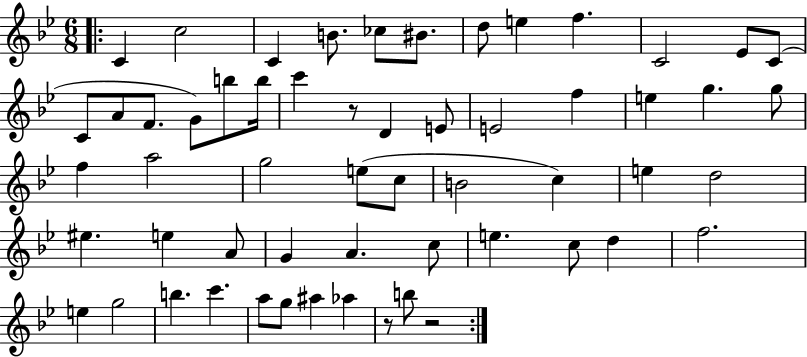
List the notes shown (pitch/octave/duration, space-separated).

C4/q C5/h C4/q B4/e. Cb5/e B#4/e. D5/e E5/q F5/q. C4/h Eb4/e C4/e C4/e A4/e F4/e. G4/e B5/e B5/s C6/q R/e D4/q E4/e E4/h F5/q E5/q G5/q. G5/e F5/q A5/h G5/h E5/e C5/e B4/h C5/q E5/q D5/h E#5/q. E5/q A4/e G4/q A4/q. C5/e E5/q. C5/e D5/q F5/h. E5/q G5/h B5/q. C6/q. A5/e G5/e A#5/q Ab5/q R/e B5/e R/h